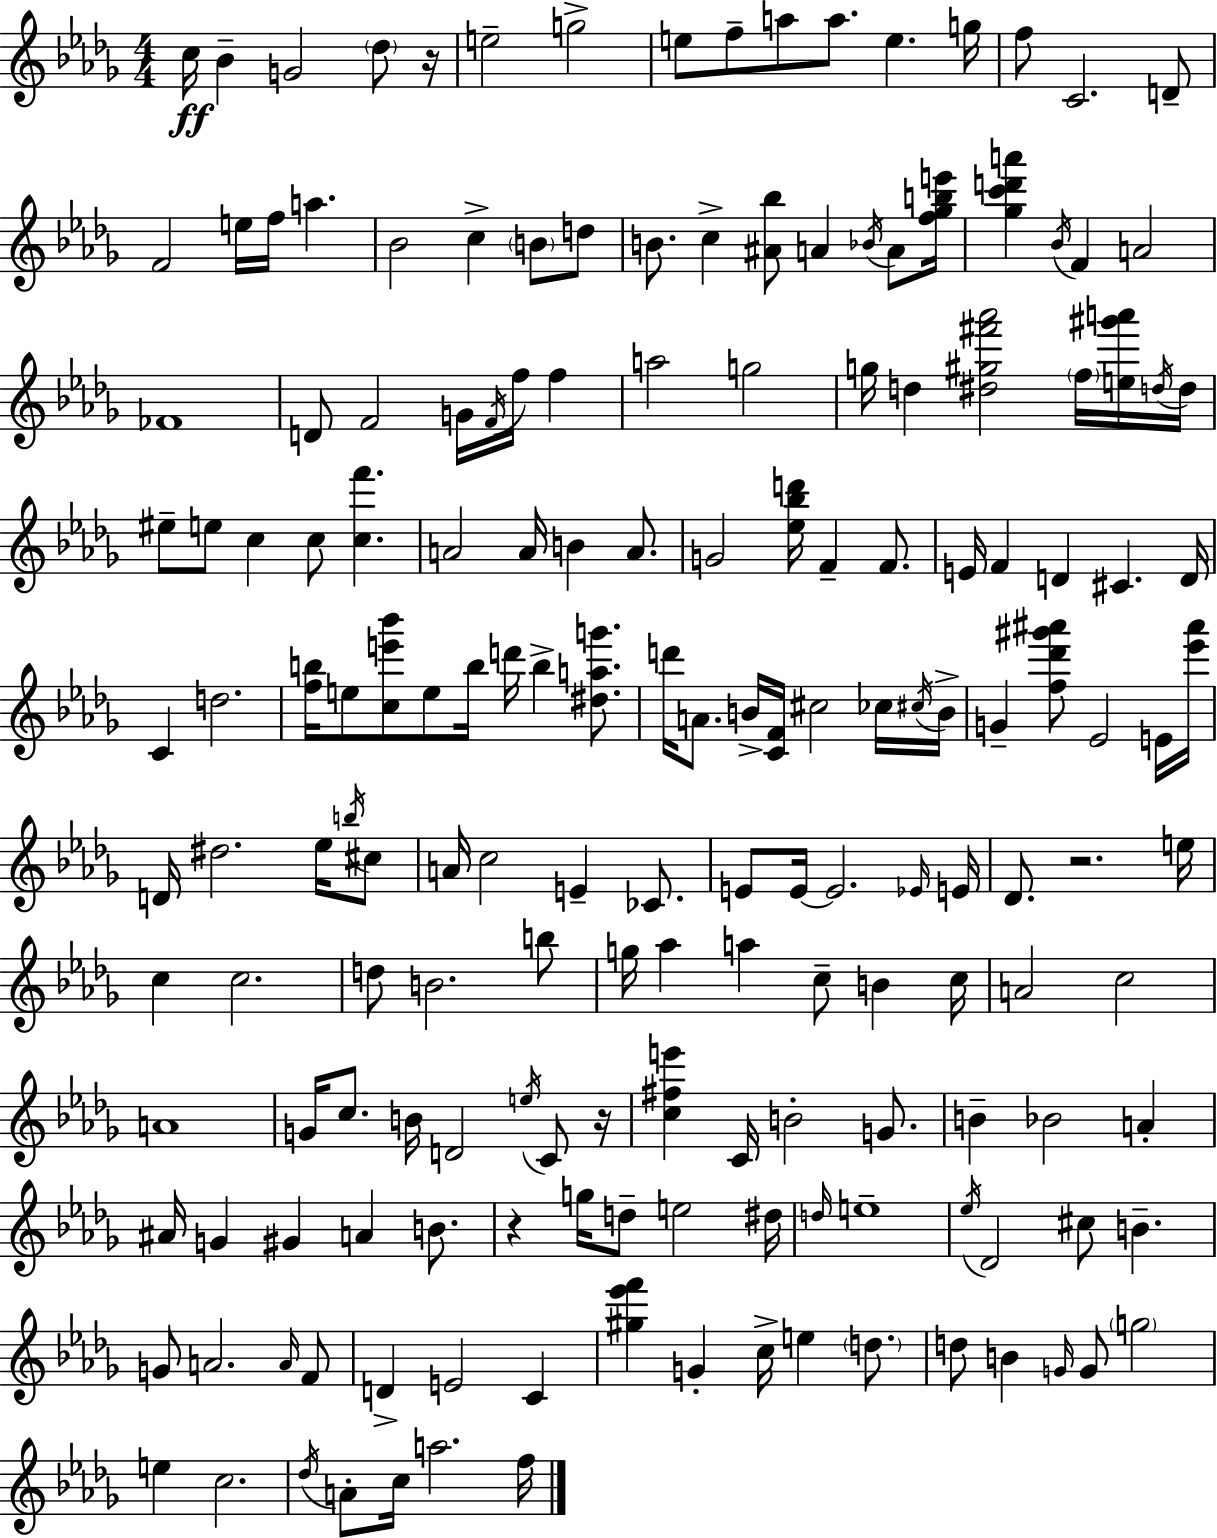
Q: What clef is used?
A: treble